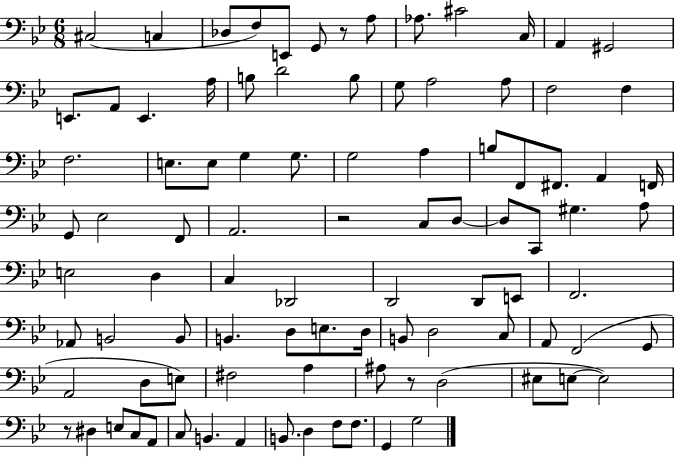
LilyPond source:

{
  \clef bass
  \numericTimeSignature
  \time 6/8
  \key bes \major
  cis2( c4 | des8 f8) e,8 g,8 r8 a8 | aes8. cis'2 c16 | a,4 gis,2 | \break e,8. a,8 e,4. a16 | b8 d'2 b8 | g8 a2 a8 | f2 f4 | \break f2. | e8. e8 g4 g8. | g2 a4 | b8 f,8 fis,8. a,4 f,16 | \break g,8 ees2 f,8 | a,2. | r2 c8 d8~ | d8 c,8 gis4. a8 | \break e2 d4 | c4 des,2 | d,2 d,8 e,8 | f,2. | \break aes,8 b,2 b,8 | b,4. d8 e8. d16 | b,8 d2 c8 | a,8 f,2( g,8 | \break a,2 d8 e8) | fis2 a4 | ais8 r8 d2( | eis8 e8~ e2) | \break r8 dis4 e8 c8 a,8 | c8 b,4. a,4 | b,8. d4 f8 f8. | g,4 g2 | \break \bar "|."
}